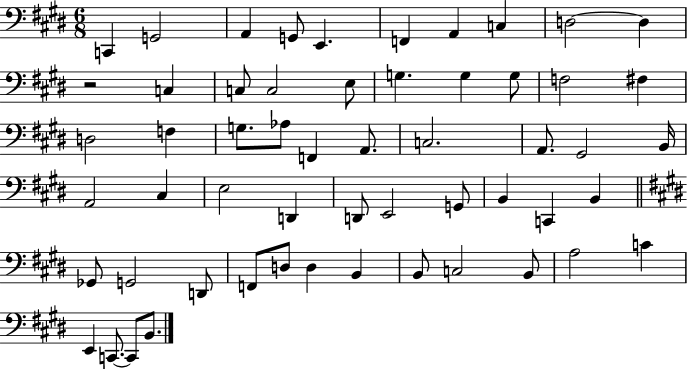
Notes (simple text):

C2/q G2/h A2/q G2/e E2/q. F2/q A2/q C3/q D3/h D3/q R/h C3/q C3/e C3/h E3/e G3/q. G3/q G3/e F3/h F#3/q D3/h F3/q G3/e. Ab3/e F2/q A2/e. C3/h. A2/e. G#2/h B2/s A2/h C#3/q E3/h D2/q D2/e E2/h G2/e B2/q C2/q B2/q Gb2/e G2/h D2/e F2/e D3/e D3/q B2/q B2/e C3/h B2/e A3/h C4/q E2/q C2/e. C2/e B2/e.